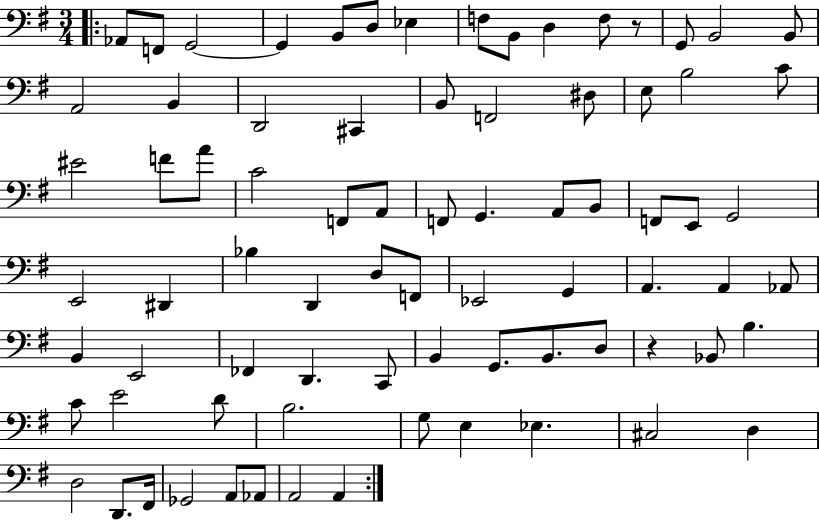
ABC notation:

X:1
T:
M:3/4
L:1/8
K:G clef=bass
|: _A,, =F,, G,,4- | G,,2 B,, D, _E,2 | =F, B,, D,2 =F, z | G,, B,,4 B,, |
A,,4 B,,2 | D,,4 ^C,,2 | B,, =F,,4 ^D, | E, B,4 C |
^E4 =F A | C4 =F,, A,, | =F,, G,,3 A,, B,, | =F,, E,, G,,4 |
E,,4 ^D,,2 | _B,2 D,,2 D, =F,, | _E,,4 G,,2 | A,,3 A,,2 _A,, |
B,,2 E,,4 | _F,,2 D,,3 C,, | B,,2 G,,3/2 B,,3/2 D, | z2 _B,, =B,3 |
C E4 D | B,6 | G, E,2 _E,3 | ^C,4 D,2 |
D,4 D,,3/2 F,,/2 | _G,,4 A,, _A,, | A,,4 A,,2 :|